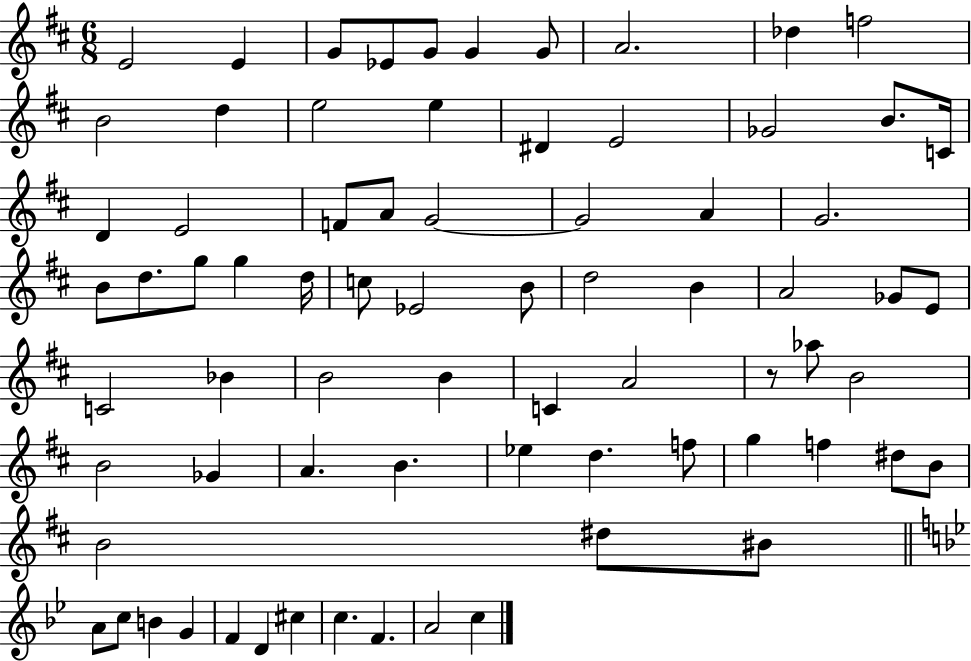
E4/h E4/q G4/e Eb4/e G4/e G4/q G4/e A4/h. Db5/q F5/h B4/h D5/q E5/h E5/q D#4/q E4/h Gb4/h B4/e. C4/s D4/q E4/h F4/e A4/e G4/h G4/h A4/q G4/h. B4/e D5/e. G5/e G5/q D5/s C5/e Eb4/h B4/e D5/h B4/q A4/h Gb4/e E4/e C4/h Bb4/q B4/h B4/q C4/q A4/h R/e Ab5/e B4/h B4/h Gb4/q A4/q. B4/q. Eb5/q D5/q. F5/e G5/q F5/q D#5/e B4/e B4/h D#5/e B#4/e A4/e C5/e B4/q G4/q F4/q D4/q C#5/q C5/q. F4/q. A4/h C5/q